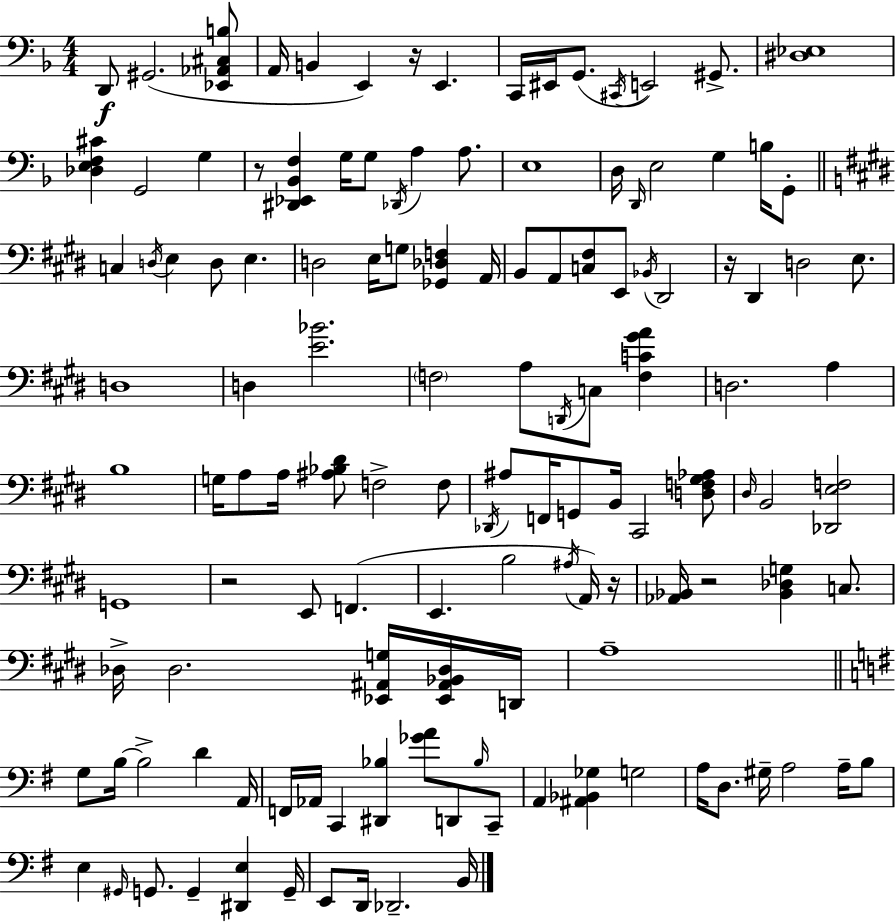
{
  \clef bass
  \numericTimeSignature
  \time 4/4
  \key f \major
  d,8\f gis,2.( <ees, aes, cis b>8 | a,16 b,4 e,4) r16 e,4. | c,16 eis,16 g,8.( \acciaccatura { cis,16 } e,2) gis,8.-> | <dis ees>1 | \break <des e f cis'>4 g,2 g4 | r8 <dis, ees, bes, f>4 g16 g8 \acciaccatura { des,16 } a4 a8. | e1 | d16 \grace { d,16 } e2 g4 b16 g,8-. | \break \bar "||" \break \key e \major c4 \acciaccatura { d16 } e4 d8 e4. | d2 e16 g8 <ges, des f>4 a,16 | b,8 a,8 <c fis>8 e,8 \acciaccatura { bes,16 } dis,2 | r16 dis,4 d2 e8. | \break d1 | d4 <e' bes'>2. | \parenthesize f2 a8 \acciaccatura { d,16 } c8 <f c' gis' a'>4 | d2. a4 | \break b1 | g16 a8 a16 <ais bes dis'>8 f2-> f8 | \acciaccatura { des,16 } ais8 f,16 g,8 b,16 cis,2 <d f gis aes>8 | \grace { dis16 } b,2 <des, e f>2 | \break g,1 | r2 e,8 f,4.( | e,4. b2 \acciaccatura { ais16 }) a,16 r16 | <aes, bes,>16 r2 <bes, des g>4 c8. | \break des16-> des2. <ees, ais, g>16 <ees, ais, bes, des>16 d,16 | a1-- | \bar "||" \break \key g \major g8 b16~ b2-> d'4 a,16 | f,16 aes,16 c,4 <dis, bes>4 <ges' a'>8 d,8 \grace { bes16 } c,8-- | a,4 <ais, bes, ges>4 g2 | a16 d8. gis16-- a2 a16-- b8 | \break e4 \grace { gis,16 } g,8. g,4-- <dis, e>4 g,16-- | e,8 d,16 des,2.-- b,16 | \bar "|."
}